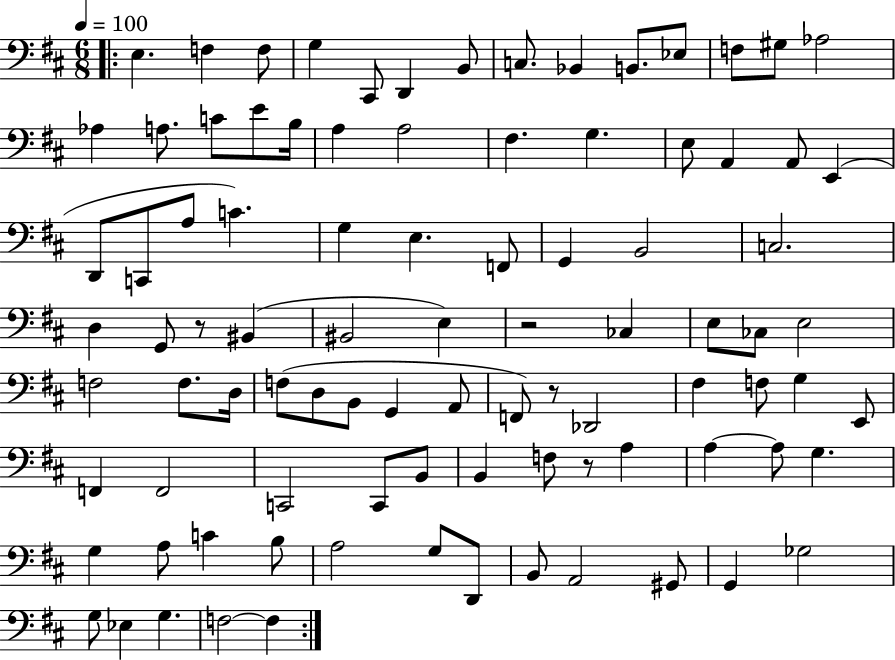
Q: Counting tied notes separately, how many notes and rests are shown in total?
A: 92